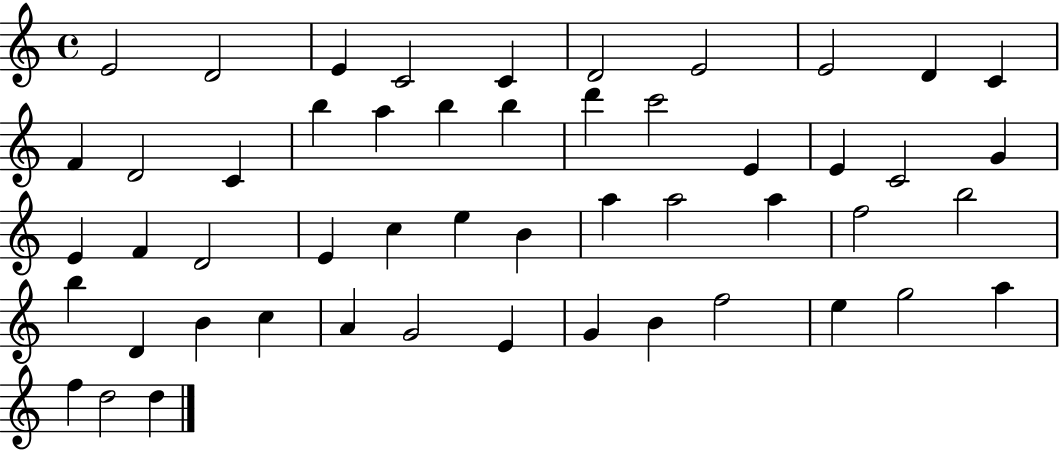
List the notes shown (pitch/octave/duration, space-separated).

E4/h D4/h E4/q C4/h C4/q D4/h E4/h E4/h D4/q C4/q F4/q D4/h C4/q B5/q A5/q B5/q B5/q D6/q C6/h E4/q E4/q C4/h G4/q E4/q F4/q D4/h E4/q C5/q E5/q B4/q A5/q A5/h A5/q F5/h B5/h B5/q D4/q B4/q C5/q A4/q G4/h E4/q G4/q B4/q F5/h E5/q G5/h A5/q F5/q D5/h D5/q